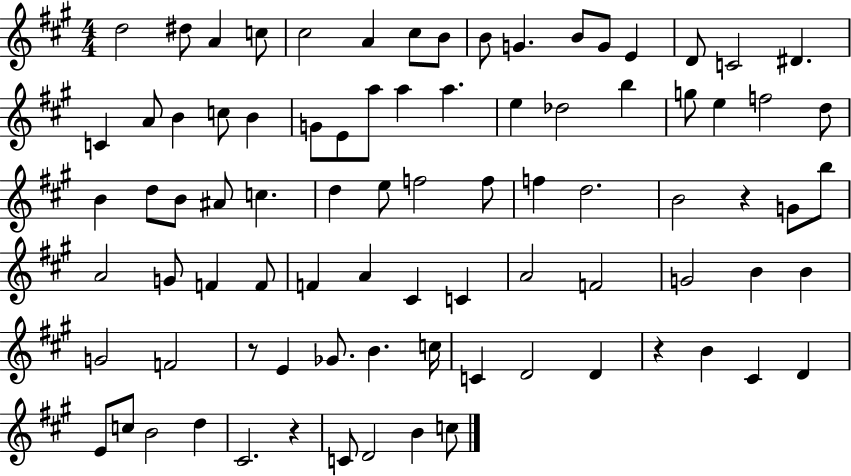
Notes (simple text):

D5/h D#5/e A4/q C5/e C#5/h A4/q C#5/e B4/e B4/e G4/q. B4/e G4/e E4/q D4/e C4/h D#4/q. C4/q A4/e B4/q C5/e B4/q G4/e E4/e A5/e A5/q A5/q. E5/q Db5/h B5/q G5/e E5/q F5/h D5/e B4/q D5/e B4/e A#4/e C5/q. D5/q E5/e F5/h F5/e F5/q D5/h. B4/h R/q G4/e B5/e A4/h G4/e F4/q F4/e F4/q A4/q C#4/q C4/q A4/h F4/h G4/h B4/q B4/q G4/h F4/h R/e E4/q Gb4/e. B4/q. C5/s C4/q D4/h D4/q R/q B4/q C#4/q D4/q E4/e C5/e B4/h D5/q C#4/h. R/q C4/e D4/h B4/q C5/e